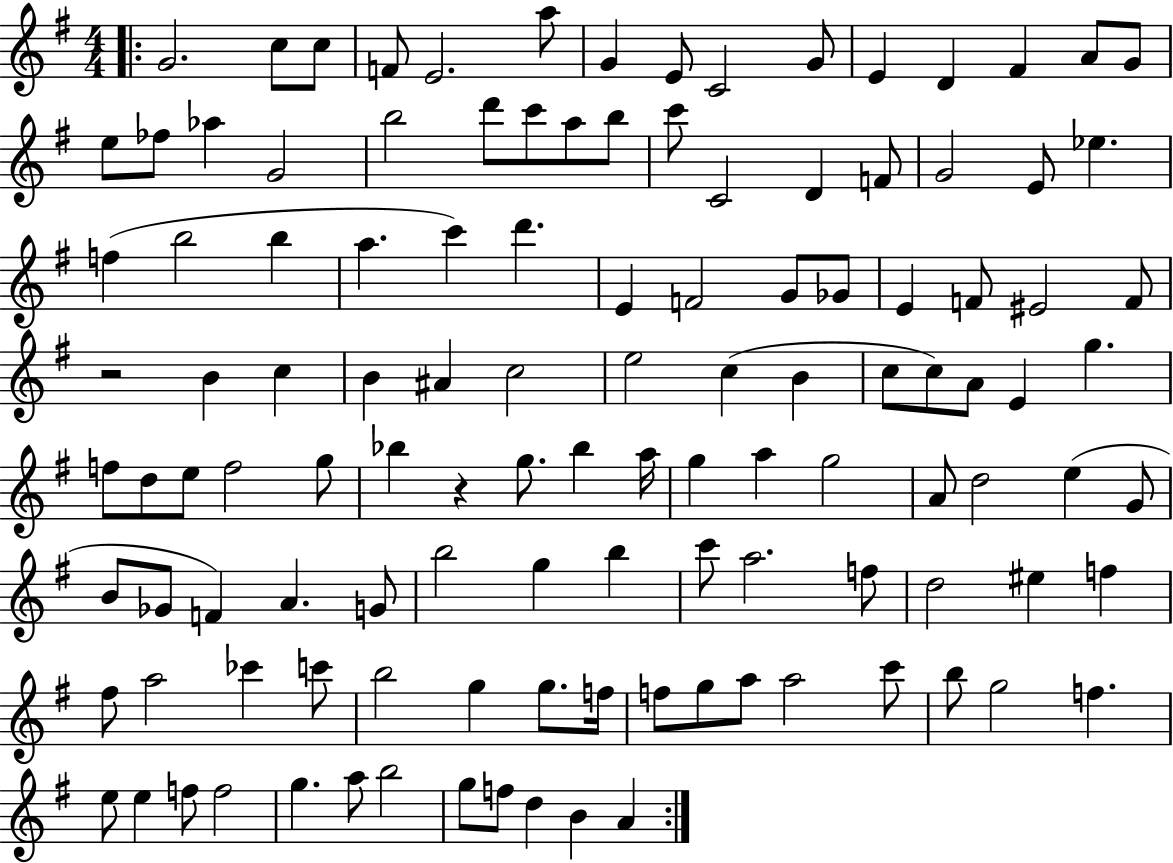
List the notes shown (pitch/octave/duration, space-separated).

G4/h. C5/e C5/e F4/e E4/h. A5/e G4/q E4/e C4/h G4/e E4/q D4/q F#4/q A4/e G4/e E5/e Fb5/e Ab5/q G4/h B5/h D6/e C6/e A5/e B5/e C6/e C4/h D4/q F4/e G4/h E4/e Eb5/q. F5/q B5/h B5/q A5/q. C6/q D6/q. E4/q F4/h G4/e Gb4/e E4/q F4/e E#4/h F4/e R/h B4/q C5/q B4/q A#4/q C5/h E5/h C5/q B4/q C5/e C5/e A4/e E4/q G5/q. F5/e D5/e E5/e F5/h G5/e Bb5/q R/q G5/e. Bb5/q A5/s G5/q A5/q G5/h A4/e D5/h E5/q G4/e B4/e Gb4/e F4/q A4/q. G4/e B5/h G5/q B5/q C6/e A5/h. F5/e D5/h E#5/q F5/q F#5/e A5/h Cb6/q C6/e B5/h G5/q G5/e. F5/s F5/e G5/e A5/e A5/h C6/e B5/e G5/h F5/q. E5/e E5/q F5/e F5/h G5/q. A5/e B5/h G5/e F5/e D5/q B4/q A4/q